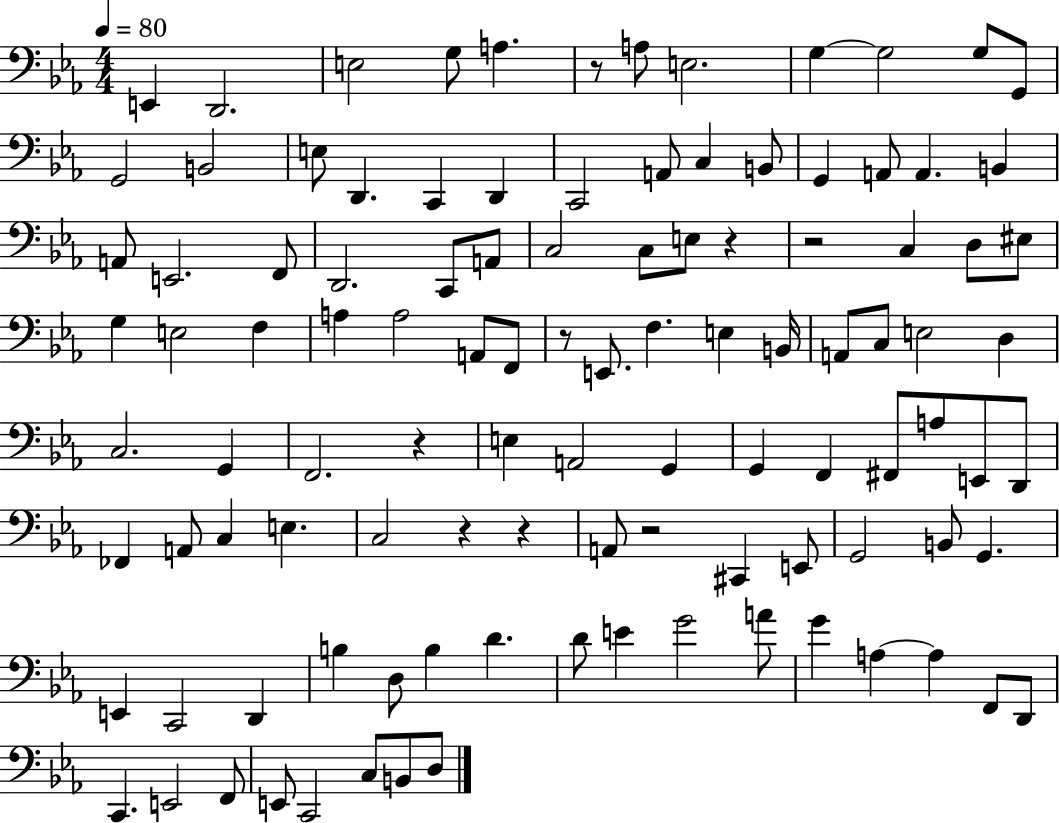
E2/q D2/h. E3/h G3/e A3/q. R/e A3/e E3/h. G3/q G3/h G3/e G2/e G2/h B2/h E3/e D2/q. C2/q D2/q C2/h A2/e C3/q B2/e G2/q A2/e A2/q. B2/q A2/e E2/h. F2/e D2/h. C2/e A2/e C3/h C3/e E3/e R/q R/h C3/q D3/e E#3/e G3/q E3/h F3/q A3/q A3/h A2/e F2/e R/e E2/e. F3/q. E3/q B2/s A2/e C3/e E3/h D3/q C3/h. G2/q F2/h. R/q E3/q A2/h G2/q G2/q F2/q F#2/e A3/e E2/e D2/e Fb2/q A2/e C3/q E3/q. C3/h R/q R/q A2/e R/h C#2/q E2/e G2/h B2/e G2/q. E2/q C2/h D2/q B3/q D3/e B3/q D4/q. D4/e E4/q G4/h A4/e G4/q A3/q A3/q F2/e D2/e C2/q. E2/h F2/e E2/e C2/h C3/e B2/e D3/e